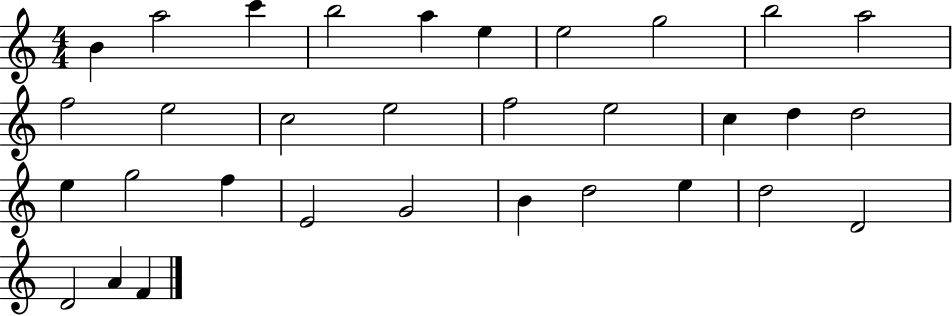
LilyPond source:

{
  \clef treble
  \numericTimeSignature
  \time 4/4
  \key c \major
  b'4 a''2 c'''4 | b''2 a''4 e''4 | e''2 g''2 | b''2 a''2 | \break f''2 e''2 | c''2 e''2 | f''2 e''2 | c''4 d''4 d''2 | \break e''4 g''2 f''4 | e'2 g'2 | b'4 d''2 e''4 | d''2 d'2 | \break d'2 a'4 f'4 | \bar "|."
}